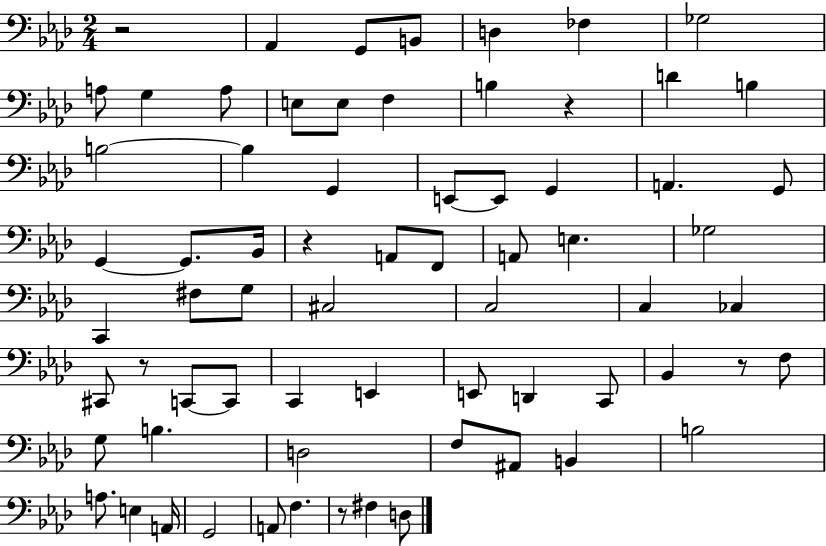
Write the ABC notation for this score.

X:1
T:
M:2/4
L:1/8
K:Ab clef=bass
z4 | A,,2 G,, =B,, | =D,2 _F,2 | _G,4 |
=A, G,2 =A, | =E, =E, F,2 | =B,2 z2 | =D2 =B,2 |
=B,4- | =B,2 G,,2 | =E,,- =E,, G,,2 | =A,,3 G,, |
G,,2- G,,3/2 B,,/2 | z2 =A,, F,, | =A,, =E,3 | _G,4 |
C,,2 ^F, G, | ^C,4 | C,4 | C,2 _C,2 |
^C,, z =C,,- =C,, | C,,2 =E,,2 | =E,, =D,,2 C,, | B,,2 z F, |
G, =B,3 | =D,4 | F, ^A,, =B,,2 | =B,4 |
=A,3/2 =E,2 =A,,/2 | G,,4 | =A,, F,3 | z ^F,2 =D, |]